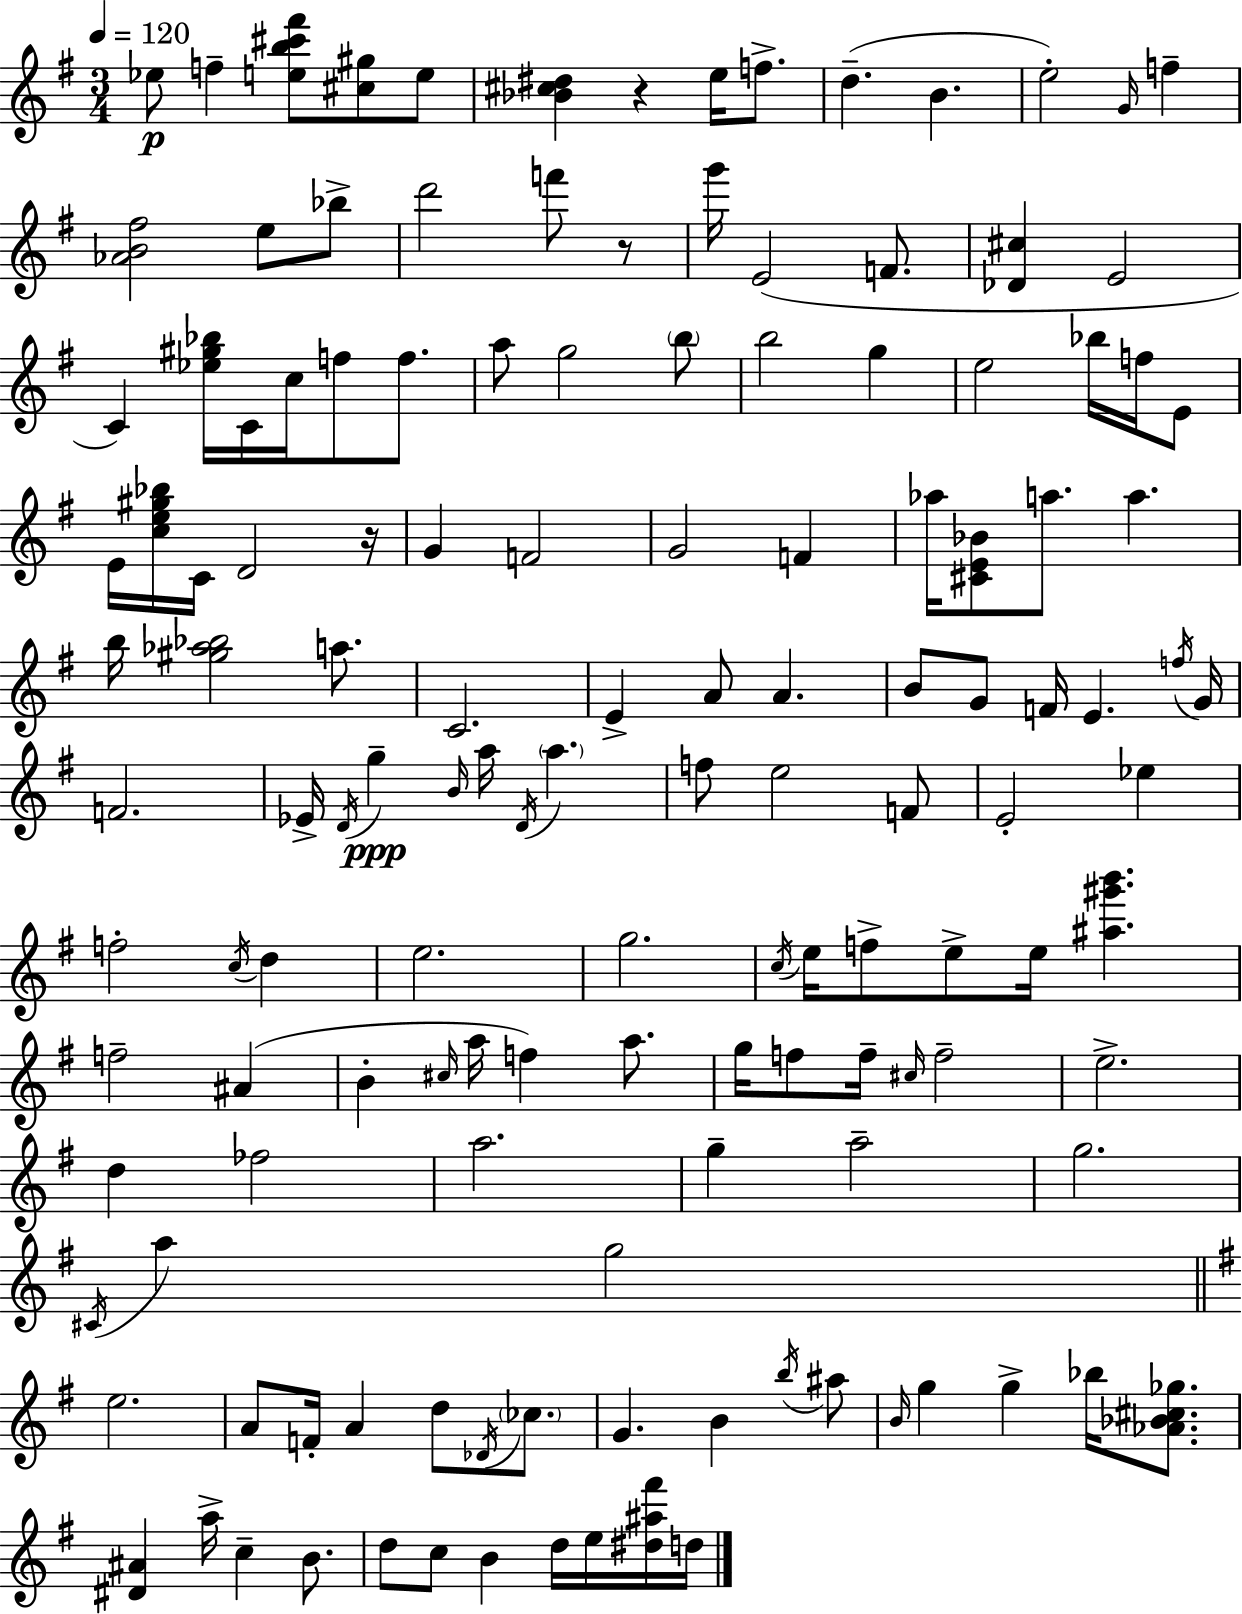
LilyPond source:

{
  \clef treble
  \numericTimeSignature
  \time 3/4
  \key g \major
  \tempo 4 = 120
  ees''8\p f''4-- <e'' b'' cis''' fis'''>8 <cis'' gis''>8 e''8 | <bes' cis'' dis''>4 r4 e''16 f''8.-> | d''4.--( b'4. | e''2-.) \grace { g'16 } f''4-- | \break <aes' b' fis''>2 e''8 bes''8-> | d'''2 f'''8 r8 | g'''16 e'2( f'8. | <des' cis''>4 e'2 | \break c'4) <ees'' gis'' bes''>16 c'16 c''16 f''8 f''8. | a''8 g''2 \parenthesize b''8 | b''2 g''4 | e''2 bes''16 f''16 e'8 | \break e'16 <c'' e'' gis'' bes''>16 c'16 d'2 r16 | g'4 f'2 | g'2 f'4 | aes''16 <cis' e' bes'>8 a''8. a''4. | \break b''16 <gis'' aes'' bes''>2 a''8. | c'2. | e'4-> a'8 a'4. | b'8 g'8 f'16 e'4. \acciaccatura { f''16 } g'16 | \break f'2. | ees'16-> \acciaccatura { d'16 } g''4--\ppp \grace { b'16 } a''16 \acciaccatura { d'16 } \parenthesize a''4. | f''8 e''2 f'8 | e'2-. ees''4 | \break f''2-. \acciaccatura { c''16 } d''4 | e''2. | g''2. | \acciaccatura { c''16 } e''16 f''8-> e''8-> e''16 <ais'' gis''' b'''>4. | \break f''2-- ais'4( | b'4-. \grace { cis''16 } a''16 f''4) a''8. | g''16 f''8 f''16-- \grace { cis''16 } f''2-- | e''2.-> | \break d''4 fes''2 | a''2. | g''4-- a''2-- | g''2. | \break \acciaccatura { cis'16 } a''4 g''2 | \bar "||" \break \key g \major e''2. | a'8 f'16-. a'4 d''8 \acciaccatura { des'16 } \parenthesize ces''8. | g'4. b'4 \acciaccatura { b''16 } ais''8 | \grace { b'16 } g''4 g''4-> bes''16 <aes' bes' cis'' ges''>8. | \break <dis' ais'>4 a''16-> c''4-- b'8. | d''8 c''8 b'4 d''16 e''16 <dis'' ais'' fis'''>16 d''16 | \bar "|."
}